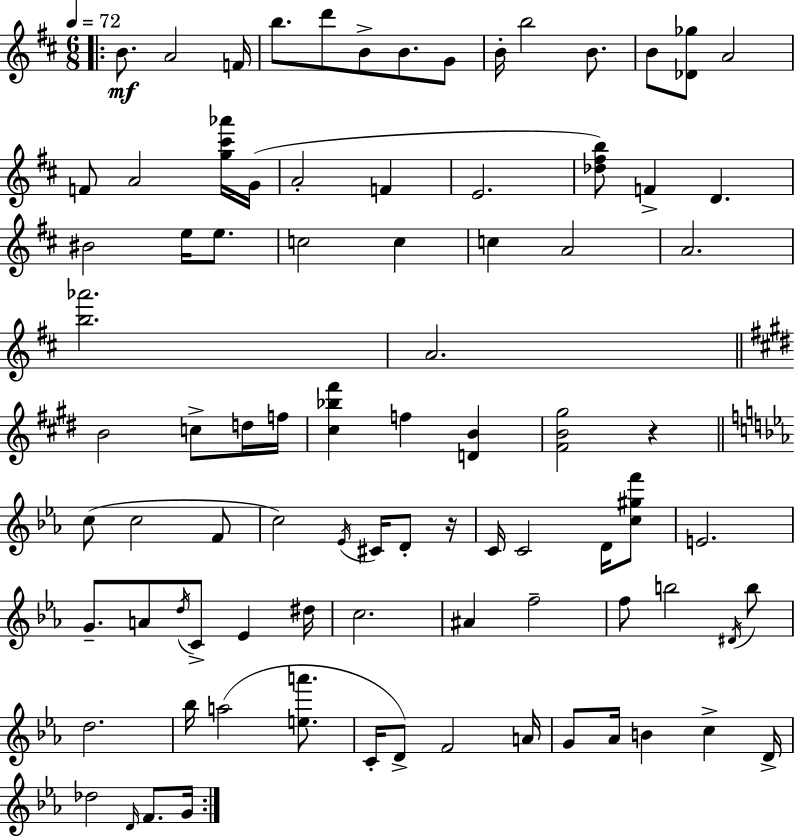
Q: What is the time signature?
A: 6/8